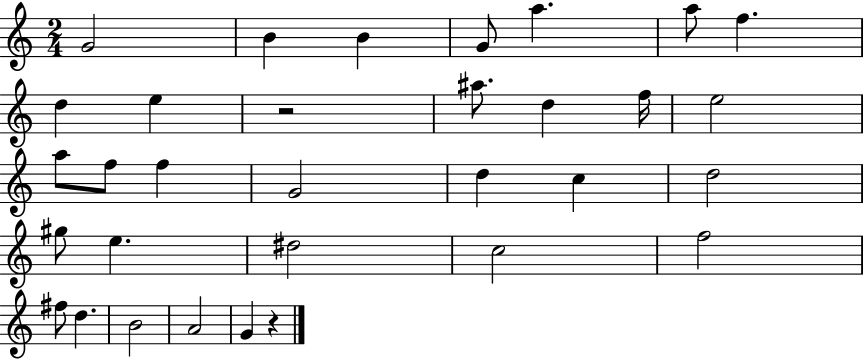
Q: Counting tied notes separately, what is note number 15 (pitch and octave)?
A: F5